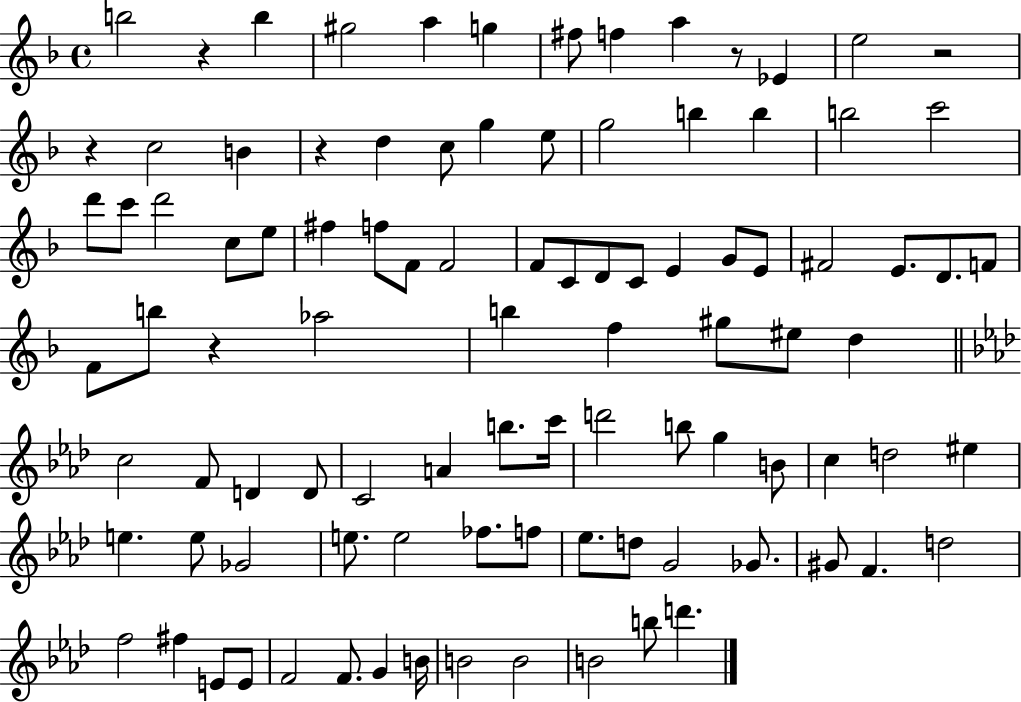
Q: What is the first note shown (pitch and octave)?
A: B5